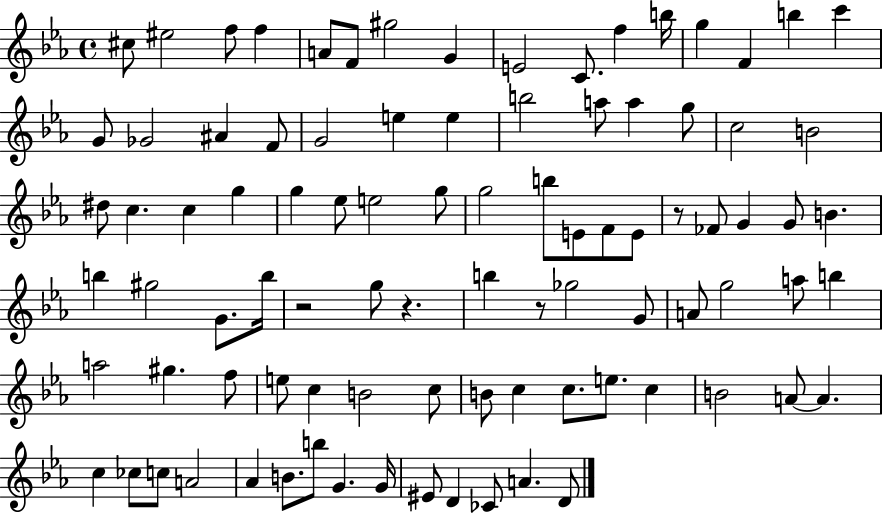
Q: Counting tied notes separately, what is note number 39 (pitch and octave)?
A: B5